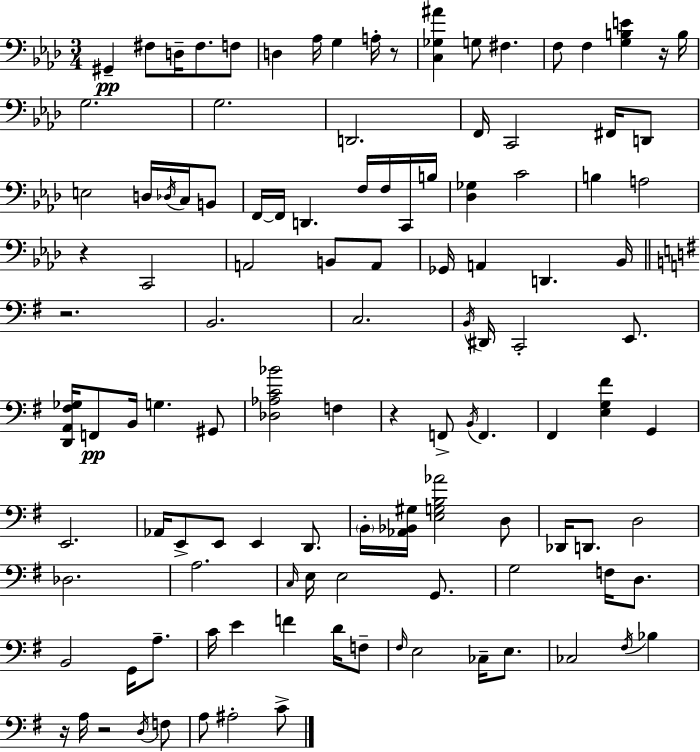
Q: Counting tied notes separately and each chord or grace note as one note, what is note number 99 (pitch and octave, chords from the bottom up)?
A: Cb3